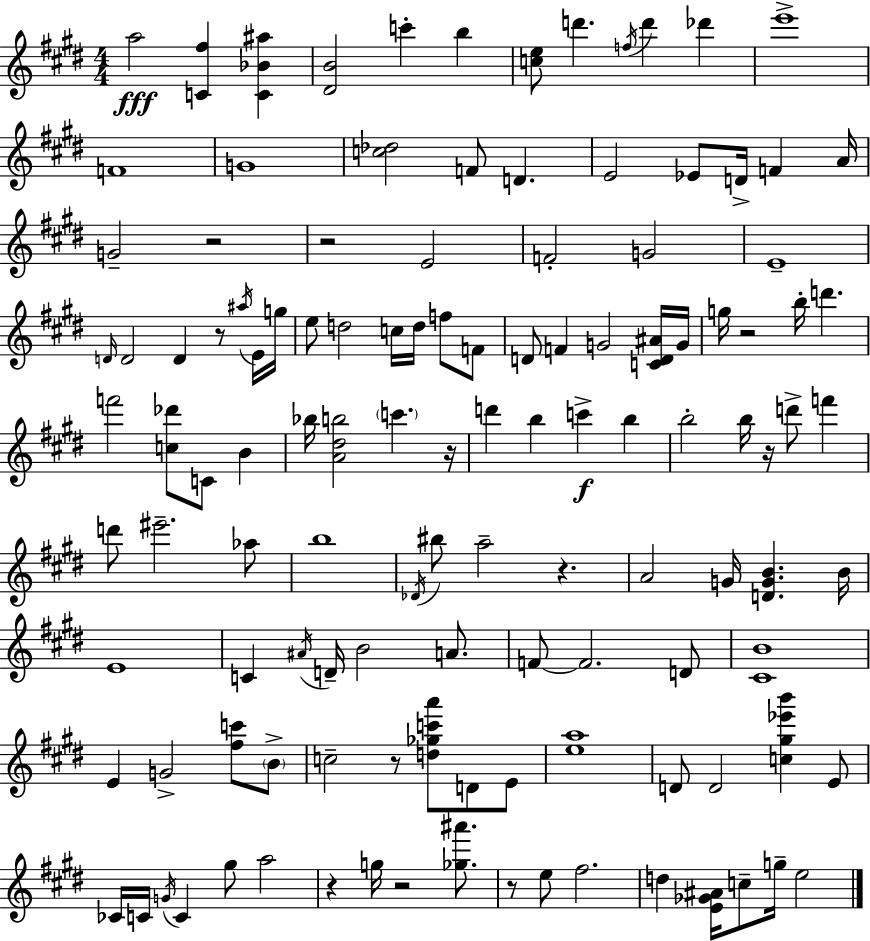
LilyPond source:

{
  \clef treble
  \numericTimeSignature
  \time 4/4
  \key e \major
  a''2\fff <c' fis''>4 <c' bes' ais''>4 | <dis' b'>2 c'''4-. b''4 | <c'' e''>8 d'''4. \acciaccatura { f''16 } d'''4 des'''4 | e'''1-> | \break f'1 | g'1 | <c'' des''>2 f'8 d'4. | e'2 ees'8 d'16-> f'4 a'16 | \break g'2-- r2 | r2 e'2 | f'2-. g'2 | e'1-- | \break \grace { d'16 } d'2 d'4 r8 \acciaccatura { ais''16 } e'16 g''16 | e''8 d''2 c''16 d''16 f''8 f'8 | d'8 f'4 g'2 <c' d' ais'>16 g'16 | g''16 r2 b''16-. d'''4. | \break f'''2 <c'' des'''>8 c'8 b'4 | bes''16 <a' dis'' b''>2 \parenthesize c'''4. r16 | d'''4 b''4 c'''4->\f b''4 | b''2-. b''16 r16 d'''8-> f'''4 | \break d'''8 eis'''2.-- aes''8 | b''1 | \acciaccatura { des'16 } bis''8 a''2-- r4. | a'2 g'16 <d' g' b'>4. b'16 | \break e'1 | c'4 \acciaccatura { ais'16 } d'16-- b'2 a'8. | f'8~ f'2. d'8 | <cis' b'>1 | \break e'4 g'2-> <fis'' c'''>8 \parenthesize b'8-> | c''2-- r8 <d'' ges'' c''' a'''>8 d'8 e'8 | <e'' a''>1 | d'8 d'2 <c'' gis'' ees''' b'''>4 e'8 | \break ces'16 c'16 \acciaccatura { g'16 } c'4 gis''8 a''2 | r4 g''16 r2 <ges'' ais'''>8. | r8 e''8 fis''2. | d''4 <e' ges' ais'>16 c''8-- g''16-- e''2 | \break \bar "|."
}